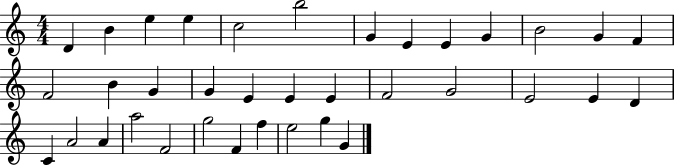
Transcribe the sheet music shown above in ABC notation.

X:1
T:
M:4/4
L:1/8
K:C
D2 B2 e2 e2 | c4 b4 | G2 E2 E2 G2 | B4 G2 F2 |
F4 B2 G2 | G2 E2 E2 E2 | F4 G4 | E4 E2 D2 |
C2 A4 A2 | a4 F4 | g4 F2 f2 | e4 g2 G2 |]